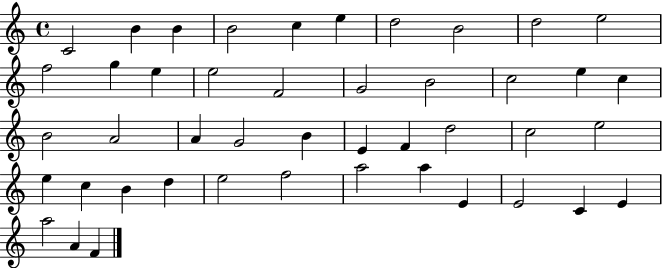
{
  \clef treble
  \time 4/4
  \defaultTimeSignature
  \key c \major
  c'2 b'4 b'4 | b'2 c''4 e''4 | d''2 b'2 | d''2 e''2 | \break f''2 g''4 e''4 | e''2 f'2 | g'2 b'2 | c''2 e''4 c''4 | \break b'2 a'2 | a'4 g'2 b'4 | e'4 f'4 d''2 | c''2 e''2 | \break e''4 c''4 b'4 d''4 | e''2 f''2 | a''2 a''4 e'4 | e'2 c'4 e'4 | \break a''2 a'4 f'4 | \bar "|."
}